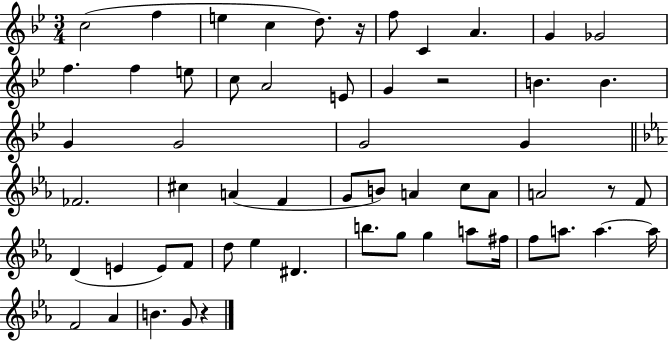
{
  \clef treble
  \numericTimeSignature
  \time 3/4
  \key bes \major
  c''2( f''4 | e''4 c''4 d''8.) r16 | f''8 c'4 a'4. | g'4 ges'2 | \break f''4. f''4 e''8 | c''8 a'2 e'8 | g'4 r2 | b'4. b'4. | \break g'4 g'2 | g'2 g'4 | \bar "||" \break \key ees \major fes'2. | cis''4 a'4( f'4 | g'8 b'8) a'4 c''8 a'8 | a'2 r8 f'8 | \break d'4( e'4 e'8) f'8 | d''8 ees''4 dis'4. | b''8. g''8 g''4 a''8 fis''16 | f''8 a''8. a''4.~ a''16 | \break f'2 aes'4 | b'4. g'8 r4 | \bar "|."
}